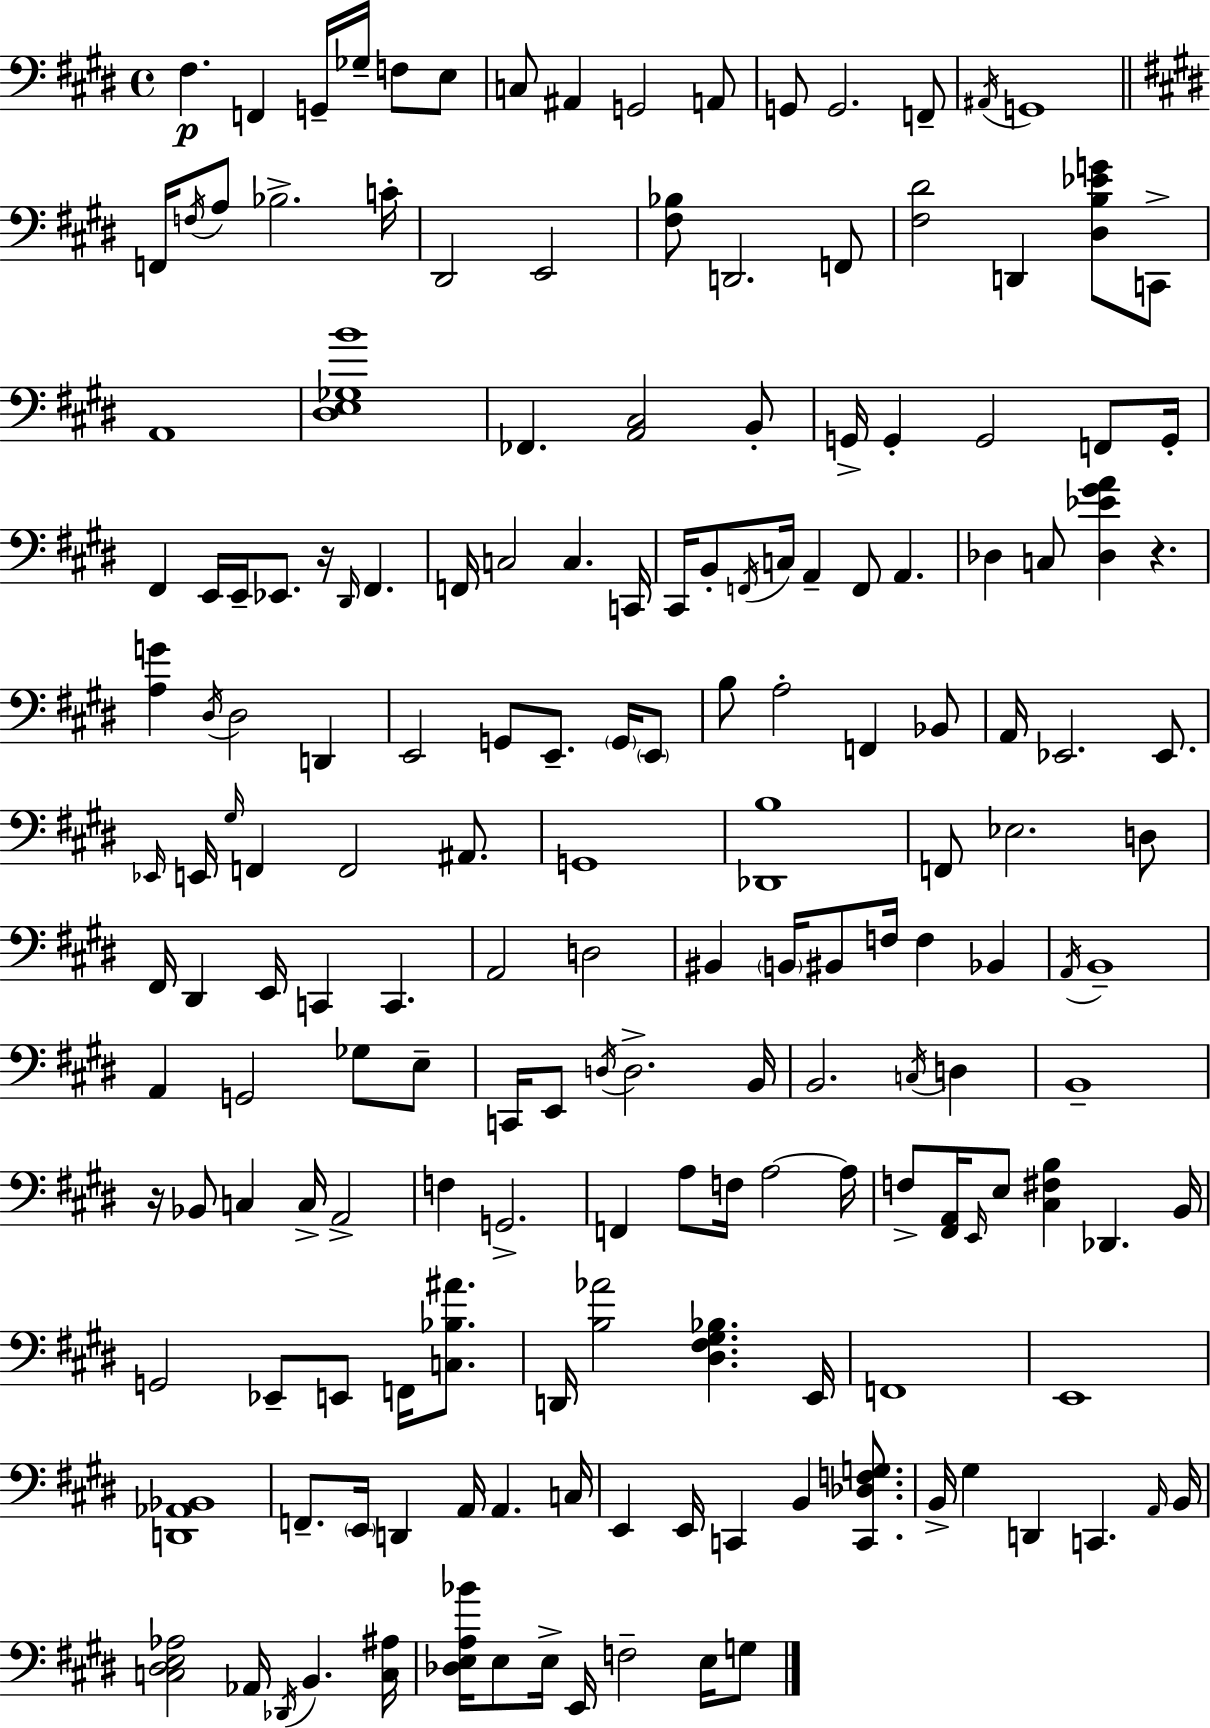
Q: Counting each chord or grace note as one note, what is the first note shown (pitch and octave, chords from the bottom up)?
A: F#3